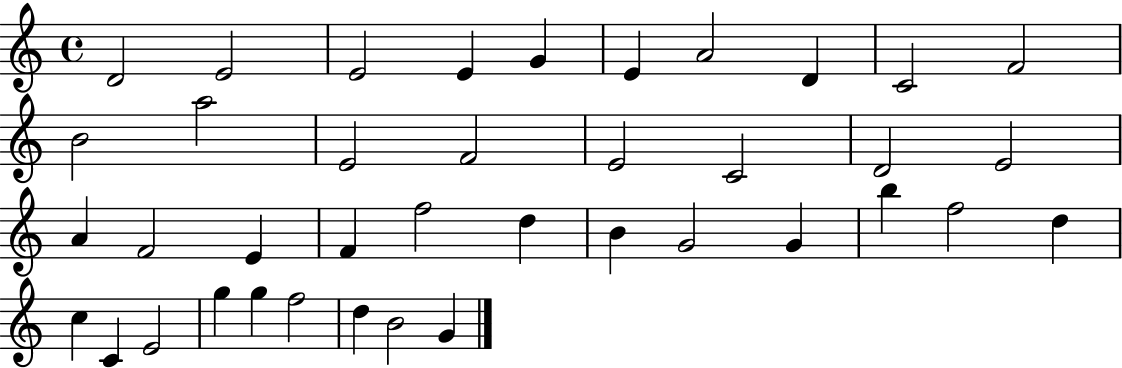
{
  \clef treble
  \time 4/4
  \defaultTimeSignature
  \key c \major
  d'2 e'2 | e'2 e'4 g'4 | e'4 a'2 d'4 | c'2 f'2 | \break b'2 a''2 | e'2 f'2 | e'2 c'2 | d'2 e'2 | \break a'4 f'2 e'4 | f'4 f''2 d''4 | b'4 g'2 g'4 | b''4 f''2 d''4 | \break c''4 c'4 e'2 | g''4 g''4 f''2 | d''4 b'2 g'4 | \bar "|."
}